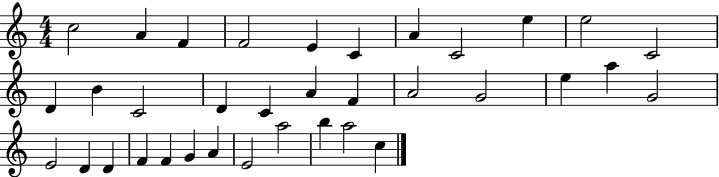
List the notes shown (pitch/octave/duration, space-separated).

C5/h A4/q F4/q F4/h E4/q C4/q A4/q C4/h E5/q E5/h C4/h D4/q B4/q C4/h D4/q C4/q A4/q F4/q A4/h G4/h E5/q A5/q G4/h E4/h D4/q D4/q F4/q F4/q G4/q A4/q E4/h A5/h B5/q A5/h C5/q